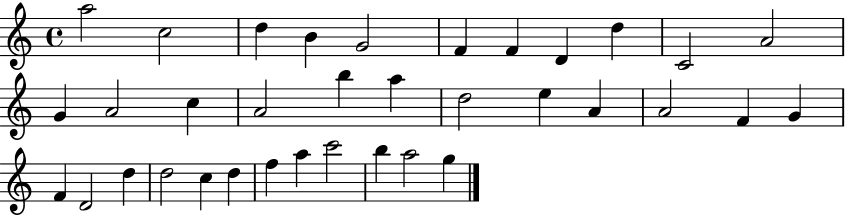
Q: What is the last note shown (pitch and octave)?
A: G5